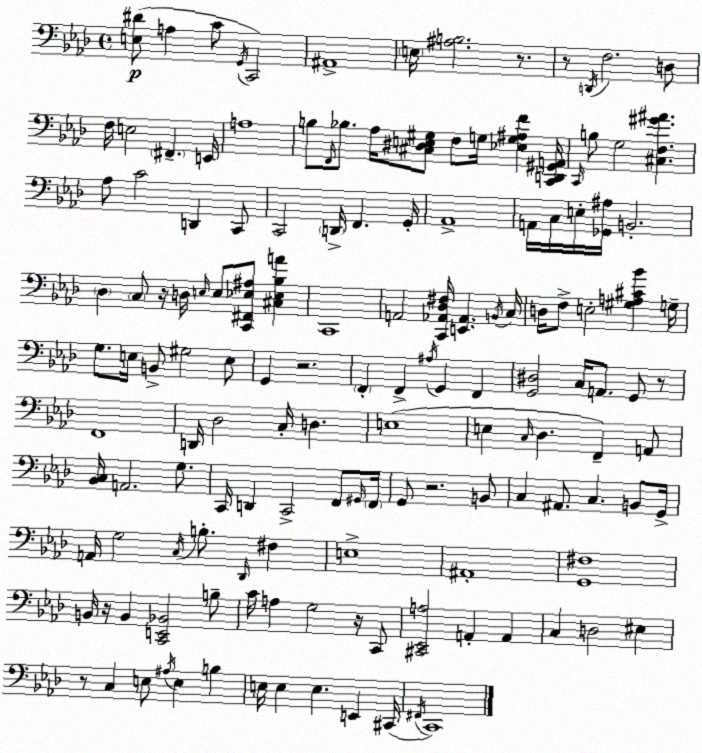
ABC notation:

X:1
T:
M:C
L:1/8
K:Fm clef=bass
(!p![=E,^D] =A,2 C {/G,,/2} C,,4) | !accent!^A,,8 | =E,/2 [^A,=B,]6 z3/2 | z {/=D,,/2} F,6 =D, |
F,/2 =E,4 !tenuto!^F,,3 =E,,/2 | =A,8 | =B, {F,,/2} _B,3/2 A,/2 [^C,^D,=E,^G,] F, =G,/2 [_E,=G,^A,F]2 [=C,,=D,,^G,,=A,,]/2 | {C,,/2} =B, G,4 [^C,F,^G^A]3 |
A, C4 =D,,2 C,, | C,,4 !accent!=D,,/2 F,,3 .G,,/2 | !accent!A,,8 | =A,,/2 C,/2 .=E,/2 [_G,,^A,]/2 .=B,,6 |
D,2 C, z/2 =D,/2 {=E,/2} =E, [C,,^F,,_E,^A,] [^C,_E,B,=A]2 | C,,8 | =A,,4 [C,,_A,,D,^F,]/2 [=E,,_A,,]3 {/=B,,/2} C,/2 | =D,/2 !accent!F, .=E,4 [^G,=A,^CB]2 !tenuto!=G,/2 |
G,3/2 =E,/2 !accent!=B,, ^G,4 =E, | G,,2 z6 | .F,,2 !accent!F,,2 {/^A,/2} G,,2 F,,2 | [G,,^D,]4 C,/2 =A,,3/2 G,, z |
F,,8 | =D,,/2 _D,4 .C,/2 =D,3 | (=E,8 | =E,2 {C,/2} D,3 !tenuto!F,,2) =A,, |
[B,,C,]/2 =A,,6 G,3/2 | C,,/2 =D,,2 !accent!C,,4 F,, {^G,,/2} F,,/2 | G,, z6 =B,, | C,2 ^A,,3/2 C,3 =B,, !accent!G,,/2 |
=A,,/2 G,4 {/C,/2} .=B,3/2 {D,,/2} ^F,2 | !accent!=E,8 | .^A,,8 | [G,,^F,]8 |
=B,,/2 z/2 =B,,2 [C,,=E,,_B,,]4 !tenuto!=B, | C/2 =A,2 G,4 z/2 C,, | [^C,,E,,=A,]4 .=A,,2 =A,,2 | C,2 =D,4 ^E,2 |
z C,2 =E, {/^A,/2} =E,2 =B,2 | =E,/2 =E,2 =E,3 =E,,2 (^C,,/2 | {/^F,,/2} C,,8) |]